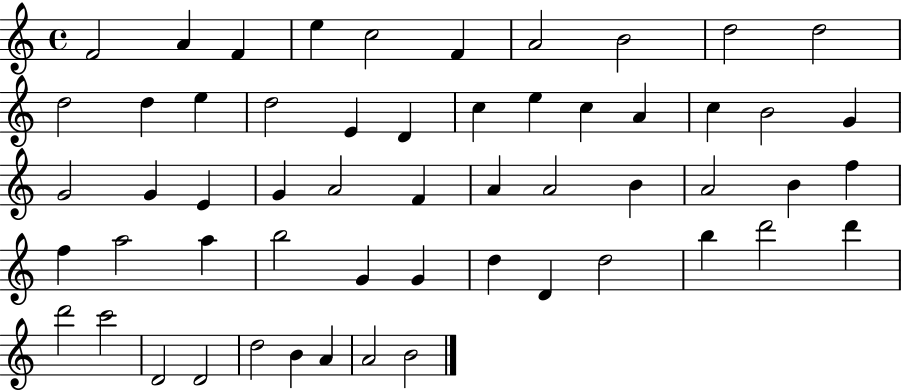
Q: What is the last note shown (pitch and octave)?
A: B4